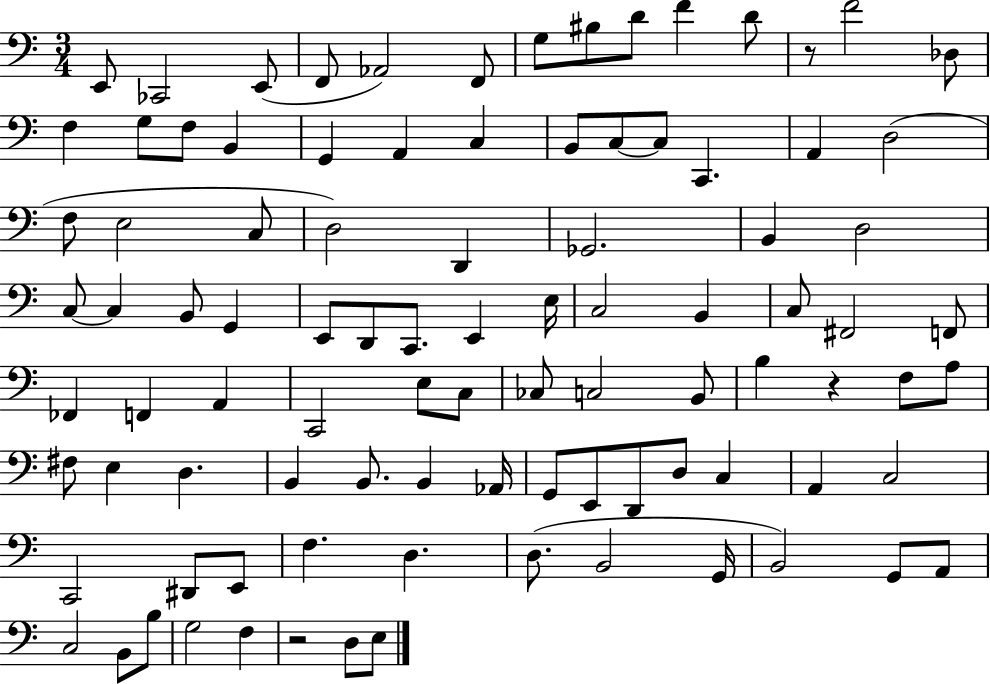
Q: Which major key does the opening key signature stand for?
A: C major